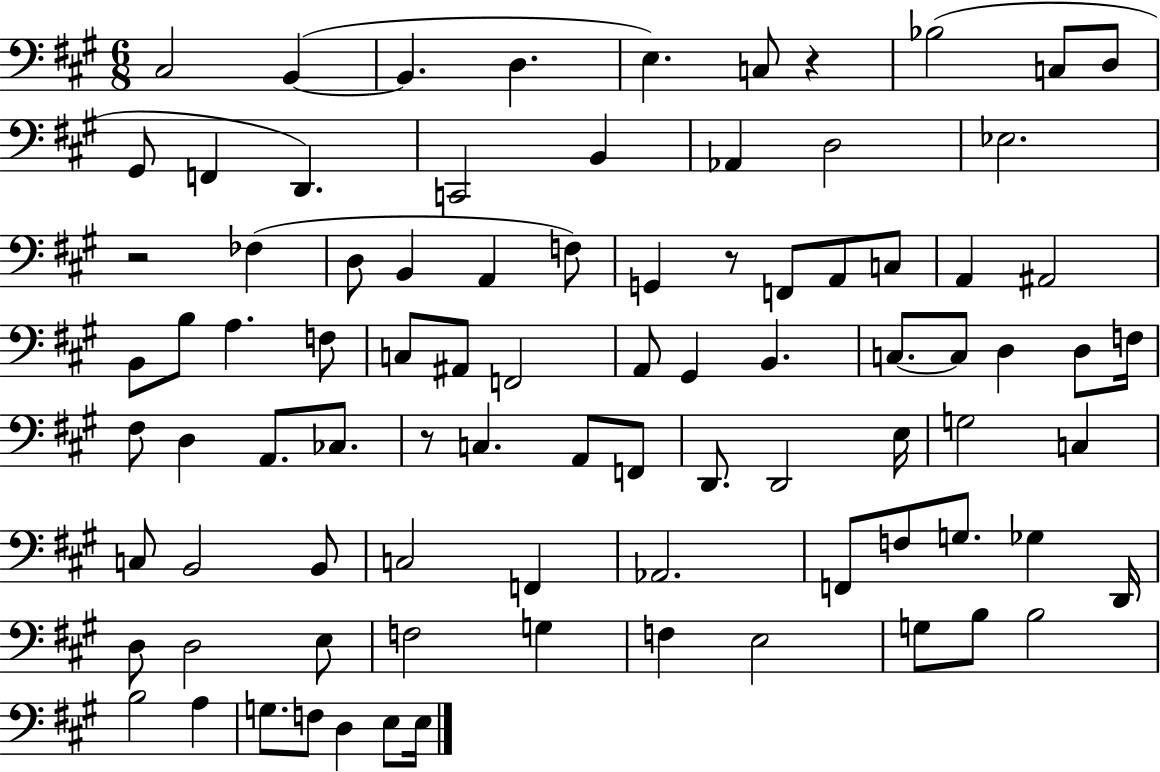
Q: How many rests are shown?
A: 4